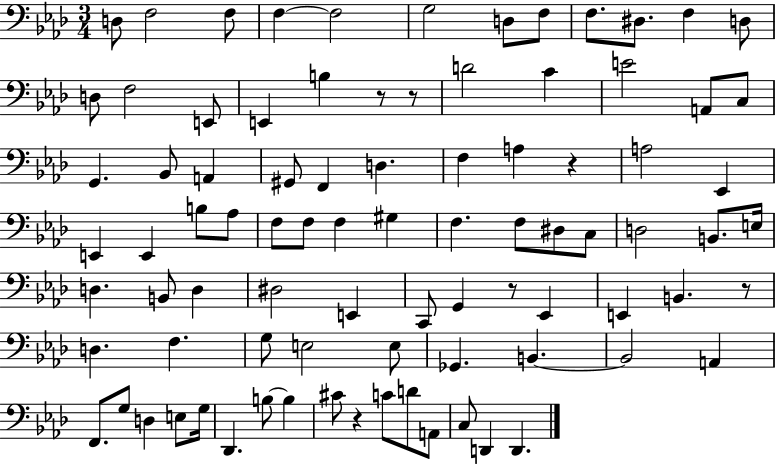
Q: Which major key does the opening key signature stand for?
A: Ab major